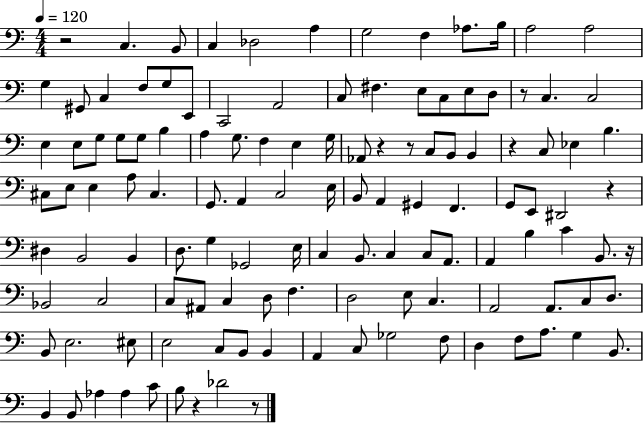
{
  \clef bass
  \numericTimeSignature
  \time 4/4
  \key c \major
  \tempo 4 = 120
  r2 c4. b,8 | c4 des2 a4 | g2 f4 aes8. b16 | a2 a2 | \break g4 gis,8 c4 f8 g8 e,8 | c,2 a,2 | c8 fis4. e8 c8 e8 d8 | r8 c4. c2 | \break e4 e8 g8 g8 g8 b4 | a4 g8. f4 e4 g16 | aes,8 r4 r8 c8 b,8 b,4 | r4 c8 ees4 b4. | \break cis8 e8 e4 a8 cis4. | g,8. a,4 c2 e16 | b,8 a,4 gis,4 f,4. | g,8 e,8 dis,2 r4 | \break dis4 b,2 b,4 | d8. g4 ges,2 e16 | c4 b,8. c4 c8 a,8. | a,4 b4 c'4 b,8. r16 | \break bes,2 c2 | c8 ais,8 c4 d8 f4. | d2 e8 c4. | a,2 a,8. c8 d8. | \break b,8 e2. eis8 | e2 c8 b,8 b,4 | a,4 c8 ges2 f8 | d4 f8 a8. g4 b,8. | \break b,4 b,8 aes4 aes4 c'8 | b8 r4 des'2 r8 | \bar "|."
}